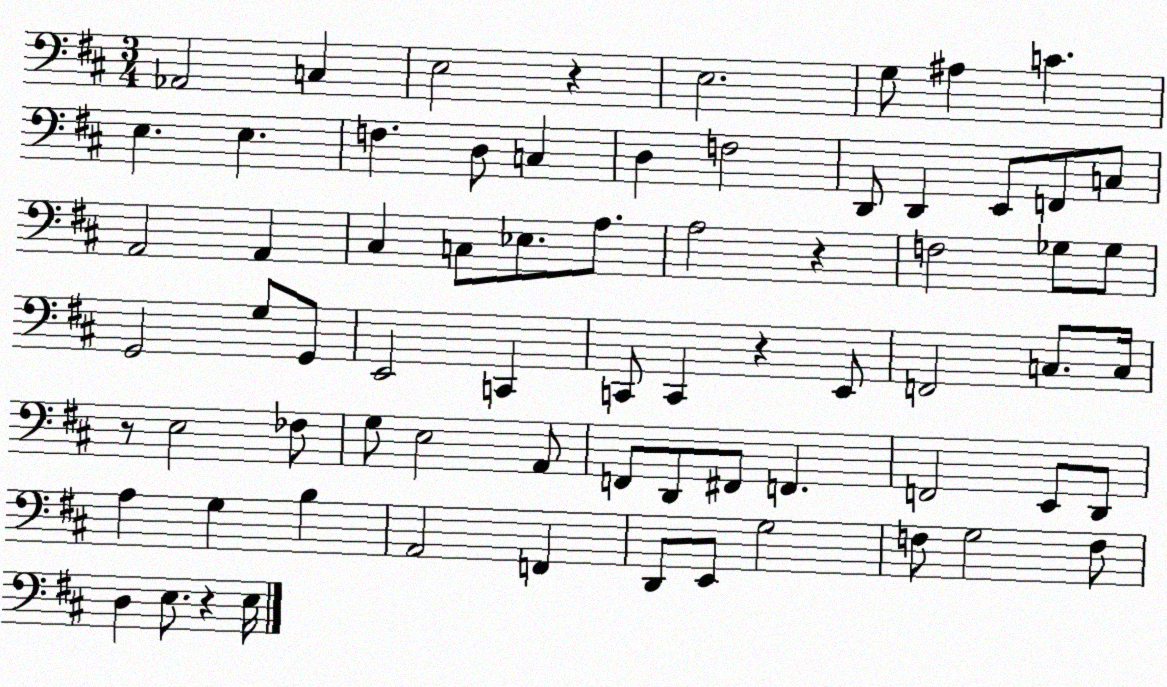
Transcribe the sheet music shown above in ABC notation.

X:1
T:
M:3/4
L:1/8
K:D clef=bass
_A,,4 =C,2 | E,4 z2 | E,6 | G, ^A,2 =C3 |
E,3 E,3 | =F,3 D, =C,2 | D,2 =F,4 | D,, D,,2 E,, =F,, =C, |
A,,4 A,,2 | C,2 =C, _E,3/2 A,3/2 | A,4 z2 | =F,4 _G, _G, |
G,,4 G, G,, | E,,4 =C,,2 | =C,, =C,,2 z2 E,, | =F,,4 =C,3/2 =C,/2 |
z E,4 _F, | G, E,4 A,, | =F,, D,, ^F,, =F,,3 | =F,,4 E,, D,, |
A,2 G,2 B,2 | A,,4 =F,,2 | D,, E,, G,4 | =F, G,4 =F, |
D,2 E,3/2 z2 E,/2 |]